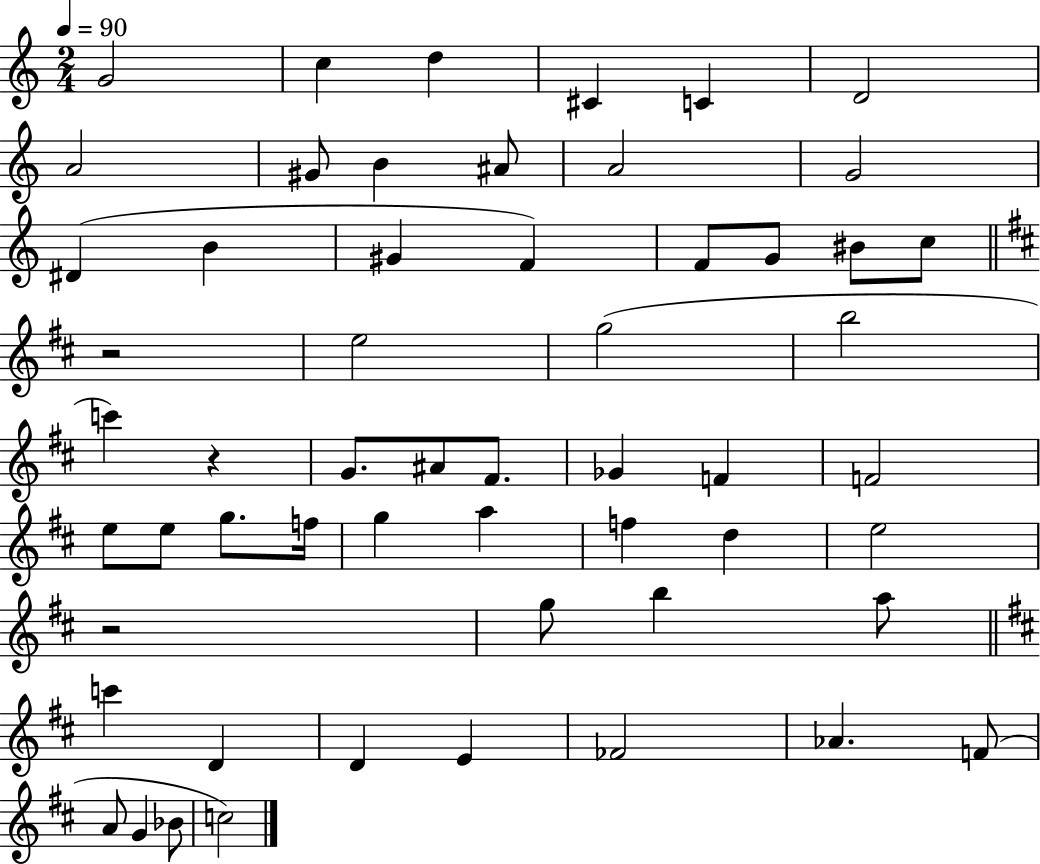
X:1
T:
M:2/4
L:1/8
Q:1/4=90
K:C
G4 | c2 d2 | ^C2 =C2 | D4 |
A4 | ^G B2 ^A | A4 | G4 |
(^D2 B2 | ^G2 F2) | F G ^B c ||
K:Bm
z4 | e4 | (g4 | b4 |
=c'2) z2 | G3/2 ^A F3/2 | _G2 =F2 | =F4 |
e e g3/2 =f/2 | g2 a2 | =f2 d2 | e4 |
z4 | g b2 a ||
K:D
=c'2 D2 | D2 E2 | _F4 | _A3 (=F |
A G2 _B | =c4) |]